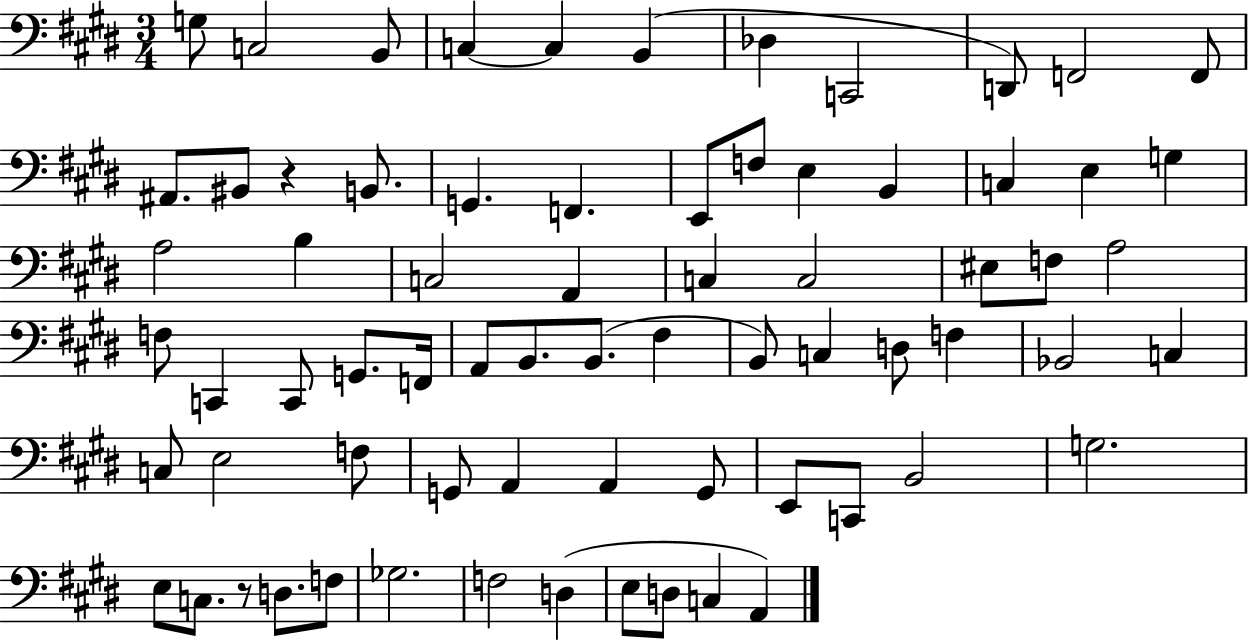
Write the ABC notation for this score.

X:1
T:
M:3/4
L:1/8
K:E clef=bass
=G, =C,4 B,, | =C,2- =C,2 (B,,2 | _D,2 =C,,4 | =D,,) =F,,4 =F,, |
^A,,3/2 ^B,, z2 =B,,3/2 | =G,,3 =F,,3 | E,, =F, E,2 B,,2 | =C,2 E,2 =G,2 |
A,4 B,2 | =C,4 A,,2 | =C,2 =C,4 | ^E, =F, A,4 |
=F, =C,,2 =C,, =G,,3/2 =F,,/2 | A,, B,,3/2 (B,,3/2 F,2 | B,,) =C,2 =D, =F,2 | _B,,4 =C,2 |
=C, E,4 =F, | =G,, A,,2 A,,2 =G,, | E,, =C,, B,,4 | =G,6 |
E, =C,3/2 z =D,3/2 =F, | _G,6 | =F,4 (=D,2 | E, =D, =C,2 A,,2) |]